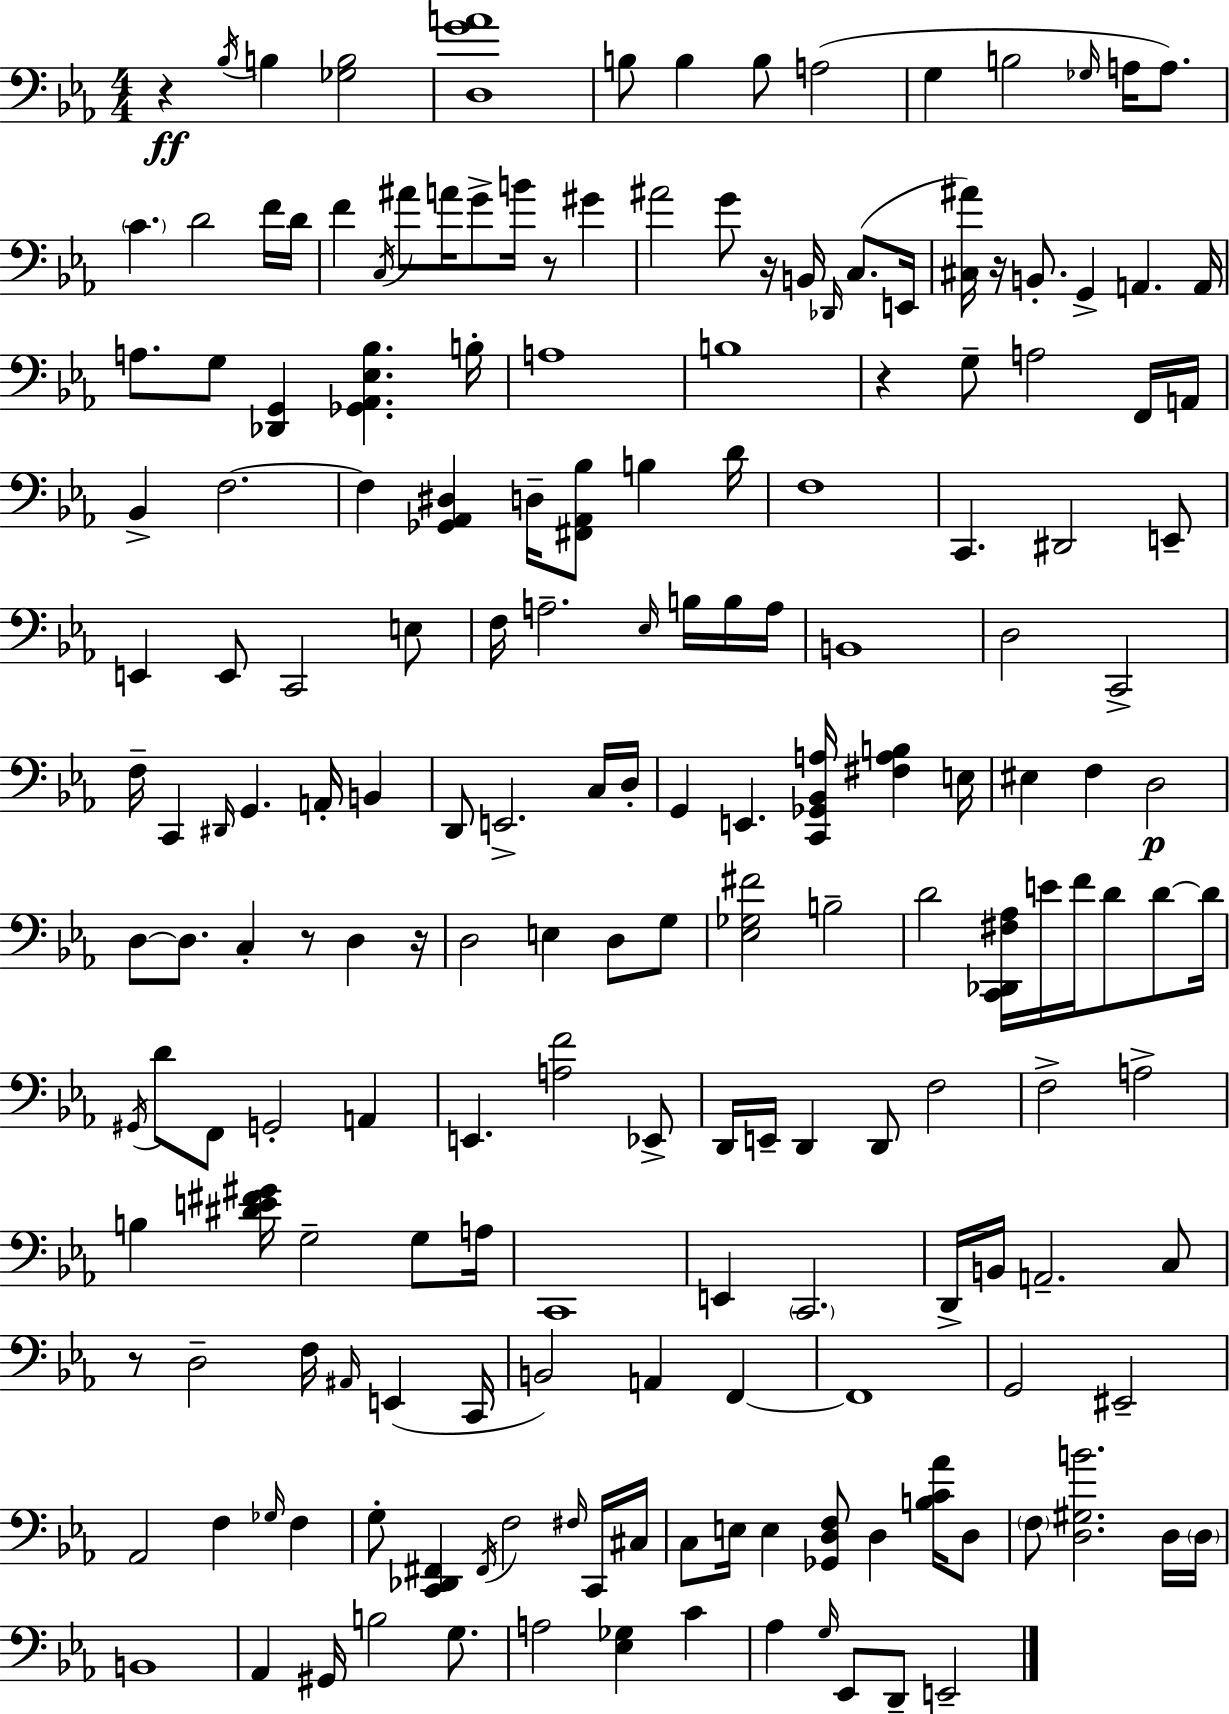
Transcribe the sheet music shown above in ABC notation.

X:1
T:
M:4/4
L:1/8
K:Eb clef=bass
!ff!z2 {/B,/2} =B,2 [_G,=B,]4 | [D,G=A]8 | =B, =B,2 =B, (=A,4 | G,2 =B,4 {_G,/2} =A,/2 =A,3/2) |
C3 D4 F/2 D/2 | F2 {/C,/2} ^A =A/2 !accent!G =B/2 z ^G2 | ^A4 G z/2 =B,,/2 {_D,,/2} (C,3/2 =E,,/2 | [^C,^A]/2) z/2 .=B,,3/2 !accent!G,,2 =A,,3 =A,,/2 |
=A,3/2 G, [_D,,G,,]2 [_G,,_A,,E,B,]3 .=B,/2 | =A,8 | =B,8 | z2 !tenuto!G, =A,4 F,,/2 =A,,/2 |
!accent!B,,2 F,6- | F,2 [_G,,A,,^D,]2 !tenuto!=D,/2 [^F,,A,,B,] =B,2 =D/2 | F,8 | C,,3 ^D,,4 !tenuto!=E,, |
=E,,2 =E,, C,,4 =E, | F,/2 !tenuto!=A,6 {E,/2} =B,/2 =B,/2 =A,/2 | =B,,8 | D,4 !accent!C,,4 |
!tenuto!F,/2 C,,2 {^D,,/2} G,,3 .=A,,/2 =B,,2 | D,, !accent!=E,,6 C,/2 .D,/2 | G,,2 =E,,3 [C,,_G,,B,,=A,]/2 [^F,=A,=B,]2 =E,/2 | ^E,2 F,2 !p!D,4 |
D,- D,3/2 .C,2 z D,2 z/2 | D,4 =E,2 D, G, | [E,_G,^F]4 !tenuto!=B,4 | D4 [C,,_D,,^F,A,]/2 =E/2 =F/2 =D =D- =D/2 |
{/^G,,/2} D F,, .=G,,4 =A,,2 | =E,,3 [=A,F]4 !accent!_E,, | D,,/2 !tenuto!=E,,/2 D,,2 D,, F,4 | !accent!F,4 !accent!=A,4 |
=B,2 [^D=E^F^G]/2 !tenuto!=G,4 =G, =A,/2 | C,,8 | =E,,2 C,,6 | !accent!D,,/2 =B,,/2 !tenuto!=A,,6 C, |
z !tenuto!D,4 F,/2 {^A,,/2} (=E,,2 C,,/2 | =B,,4) =A,,2 F,,2- | F,,8 | G,,4 !tenuto!^E,,4 |
A,,4 F,2 {_G,/2} F,2 | .G, [C,,_D,,^F,,]2 {/^F,,/2} =F,4 {^F,/2} C,,/2 ^C,/2 | C, =E,/2 =E,2 [_G,,D,F,] D,2 [=B,CA]/2 D, | F, [D,^G,=B]6 D,/2 D,/2 |
=B,,8 | A,,2 ^G,,/2 =B,4 =G,3/2 | =A,4 [E,_G,]2 C2 | A,2 {G,/2} E,, !tenuto!D,, !tenuto!=E,,4 |]